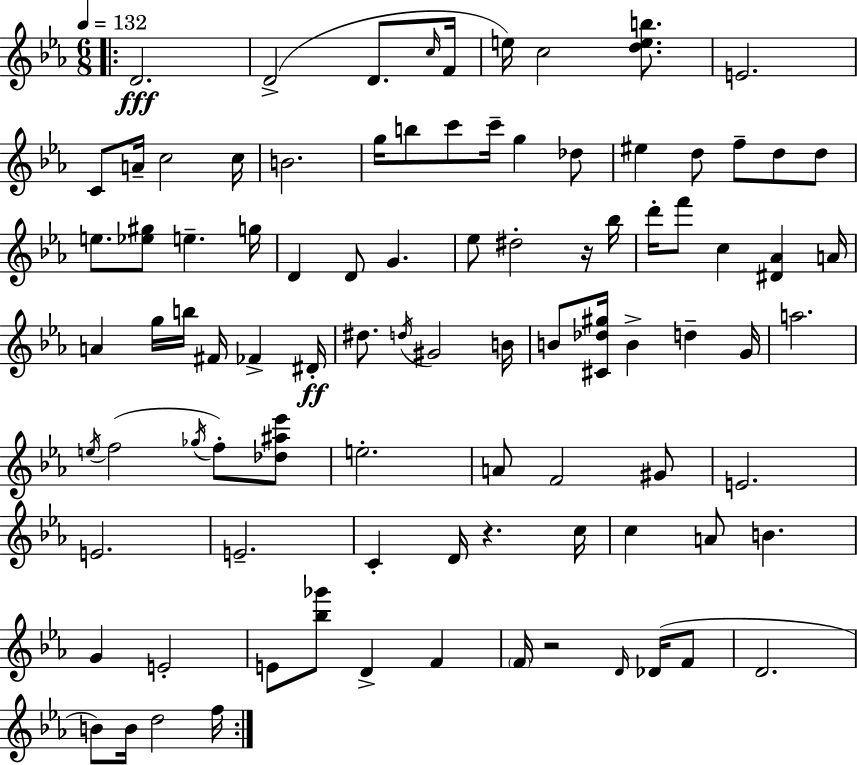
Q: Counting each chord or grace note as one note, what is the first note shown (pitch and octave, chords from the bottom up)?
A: D4